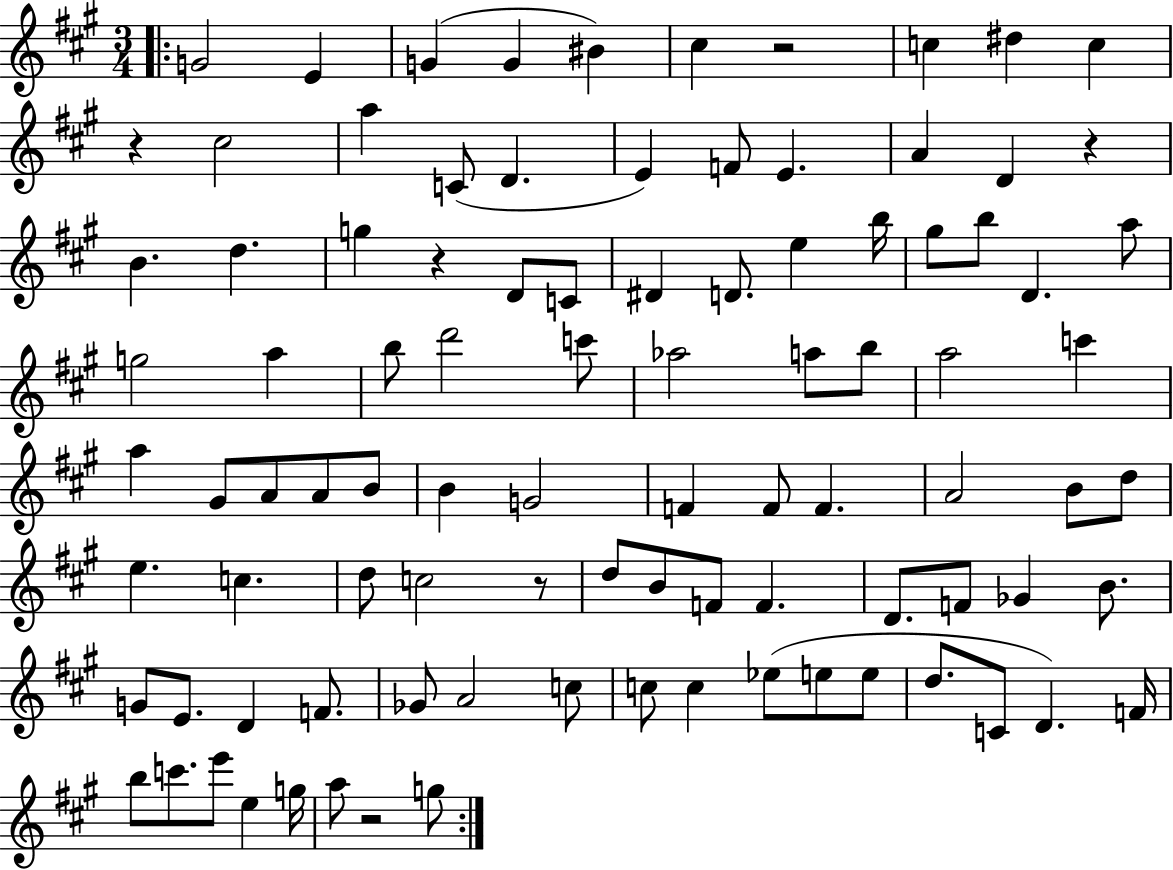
X:1
T:
M:3/4
L:1/8
K:A
|: =G4 E2 | (=G2 =G2 ^B2) | c2 z4 | =c2 ^d2 =c2 |
z2 c4 | a2 (=C D3 | E2) =F E3 | A2 D2 z2 |
B3 d3 | =g2 z2 D =C | ^D2 =D3/2 e2 b/2 | g b D3 a |
=g4 a2 | b d'4 =c' | _a4 =a b | a4 =c'2 |
a2 G A A B | B2 =G4 | =F2 =F =F3 | A4 B d |
e3 =c3 | d =c4 z | d B =F =F3 | D3/2 =F _G2 B3/2 |
=G E3/2 D2 =F3/2 | _G A4 =c | =c =c2 (_e =e =e | d3/2 =C D3) =F/2 |
b =c'3/2 e' e2 =g/2 | a z4 =g :|